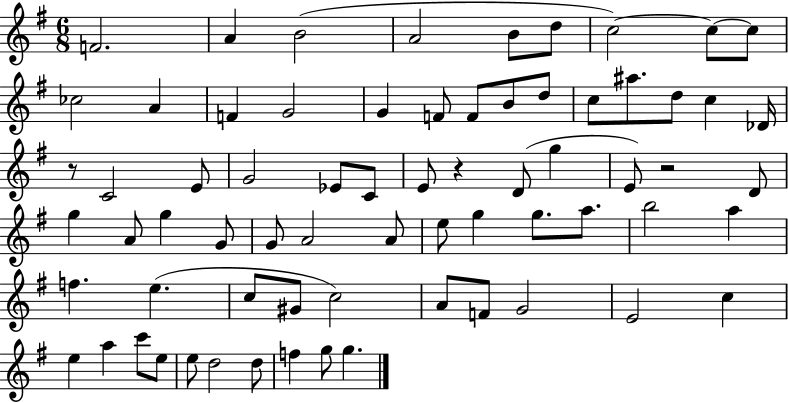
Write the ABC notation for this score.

X:1
T:
M:6/8
L:1/8
K:G
=F6 | A2 (B4 | A4 B d | c4-) c- c |
_c4 A2 | =F2 G4 | G2 =F =F B d | c ^a3/2 d c2 _D/2 |
z C4 E | G4 _E C | E z2 (D g2 | E) z4 D |
g2 A g2 G | G A4 A | e g2 g3/2 a3/2 | b4 a2 |
=f3 (e3 | c ^G c4) | A =F G4 | E4 c2 |
e2 a2 c' e | e d4 d | =f2 g g3 |]